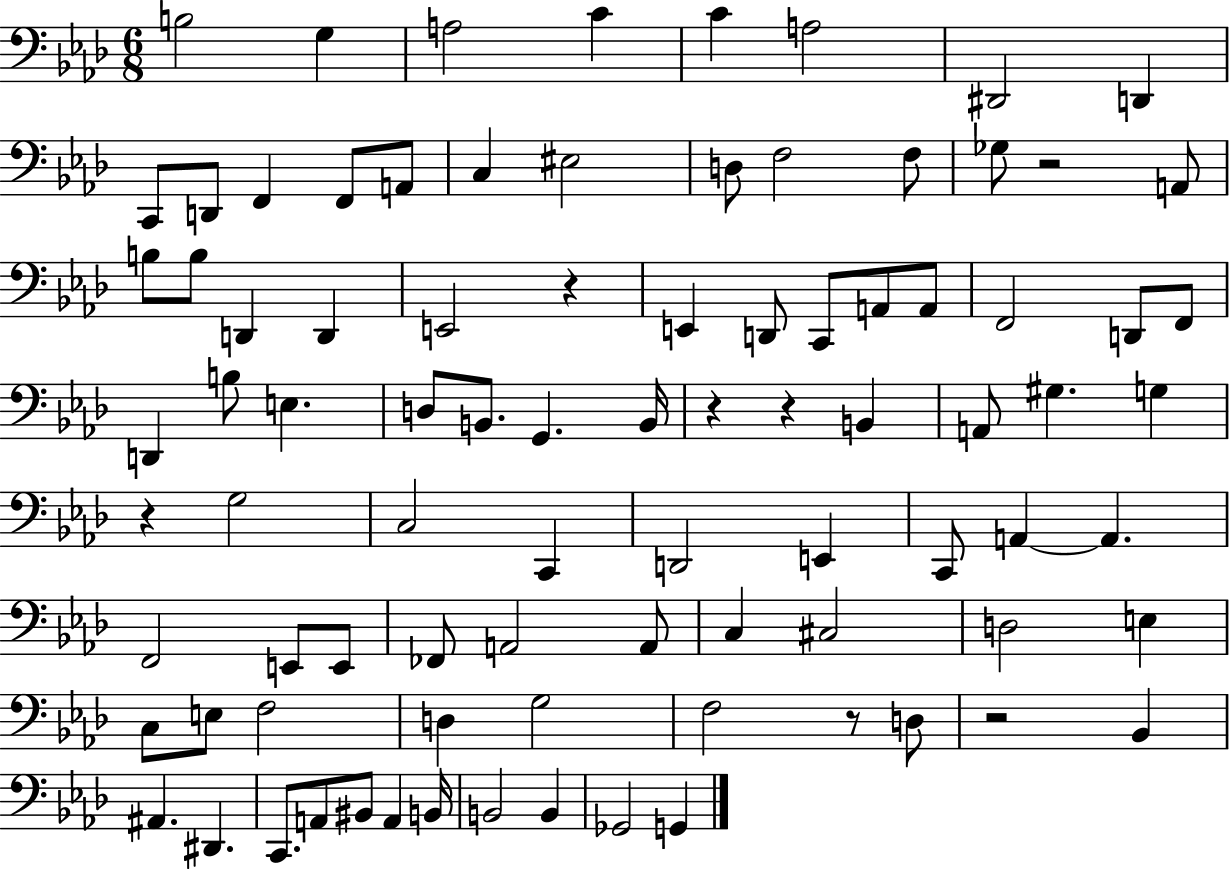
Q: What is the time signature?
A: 6/8